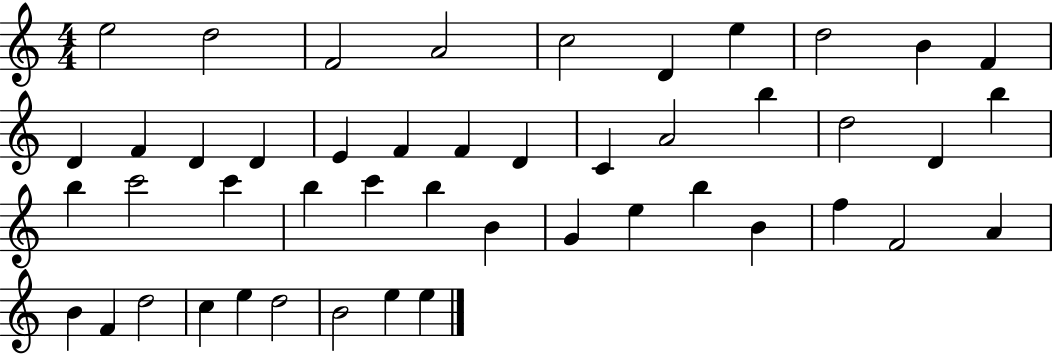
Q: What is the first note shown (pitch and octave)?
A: E5